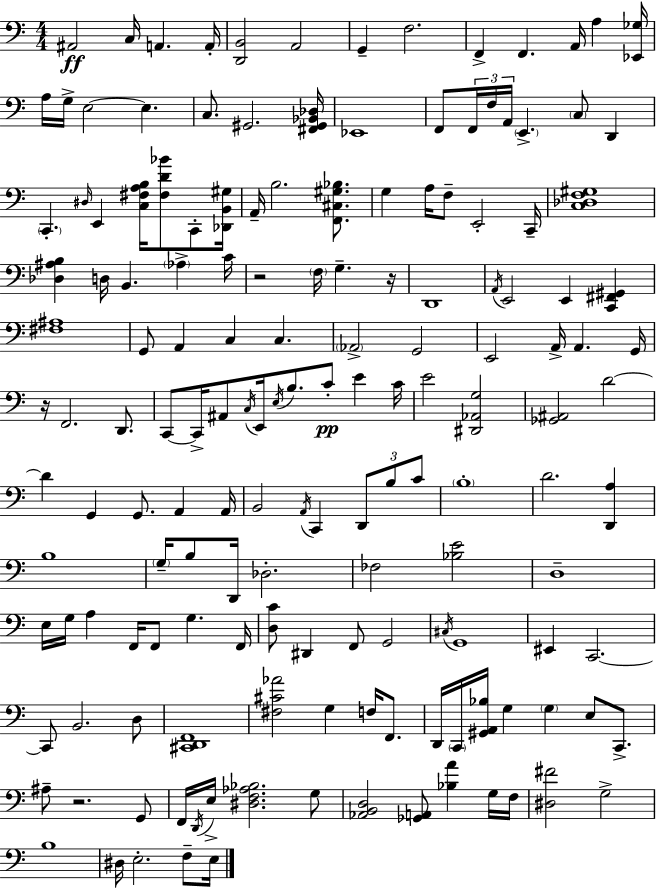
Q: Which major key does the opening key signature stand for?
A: C major